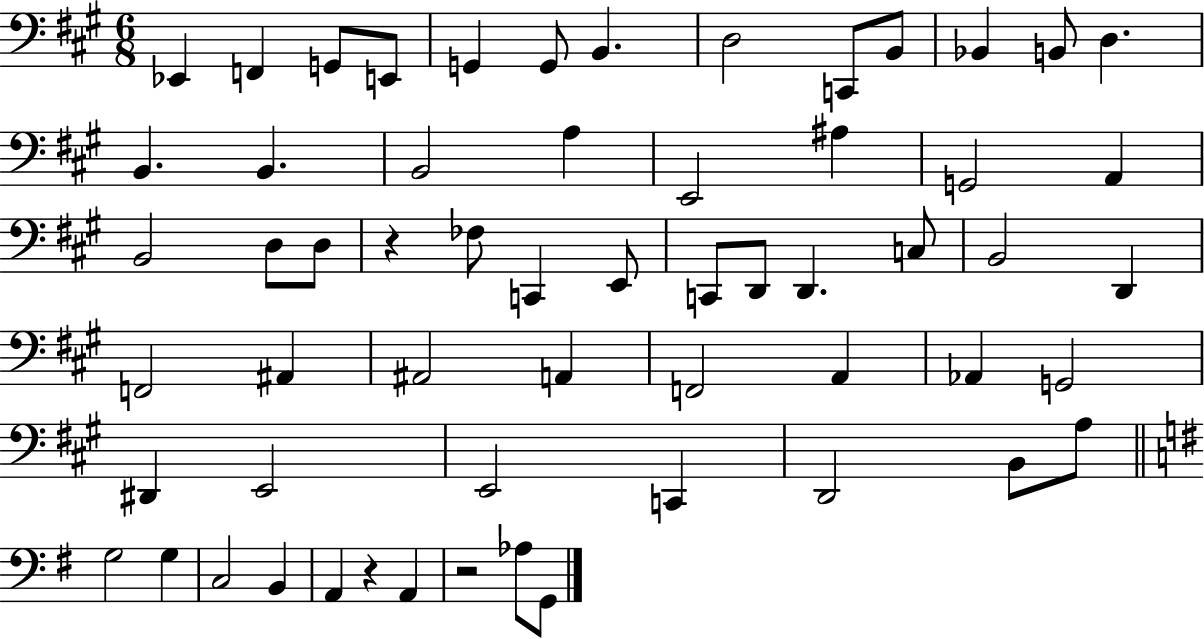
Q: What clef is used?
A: bass